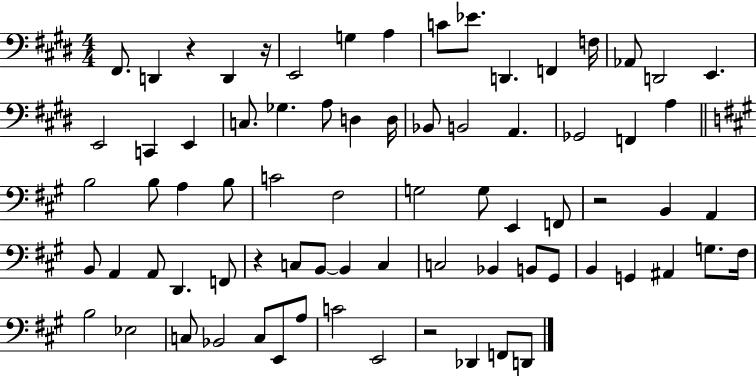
F#2/e. D2/q R/q D2/q R/s E2/h G3/q A3/q C4/e Eb4/e. D2/q. F2/q F3/s Ab2/e D2/h E2/q. E2/h C2/q E2/q C3/e. Gb3/q. A3/e D3/q D3/s Bb2/e B2/h A2/q. Gb2/h F2/q A3/q B3/h B3/e A3/q B3/e C4/h F#3/h G3/h G3/e E2/q F2/e R/h B2/q A2/q B2/e A2/q A2/e D2/q. F2/e R/q C3/e B2/e B2/q C3/q C3/h Bb2/q B2/e G#2/e B2/q G2/q A#2/q G3/e. F#3/s B3/h Eb3/h C3/e Bb2/h C3/e E2/e A3/e C4/h E2/h R/h Db2/q F2/e D2/e